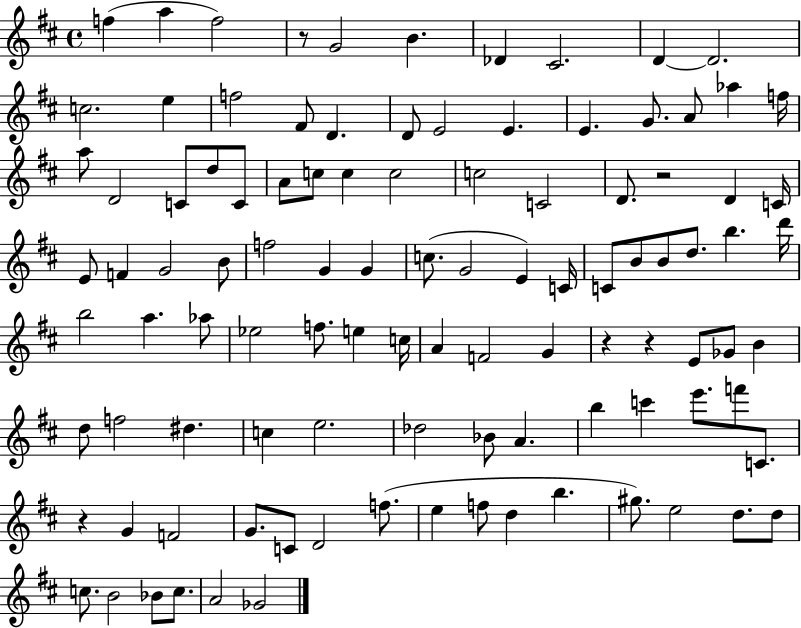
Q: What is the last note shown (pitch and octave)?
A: Gb4